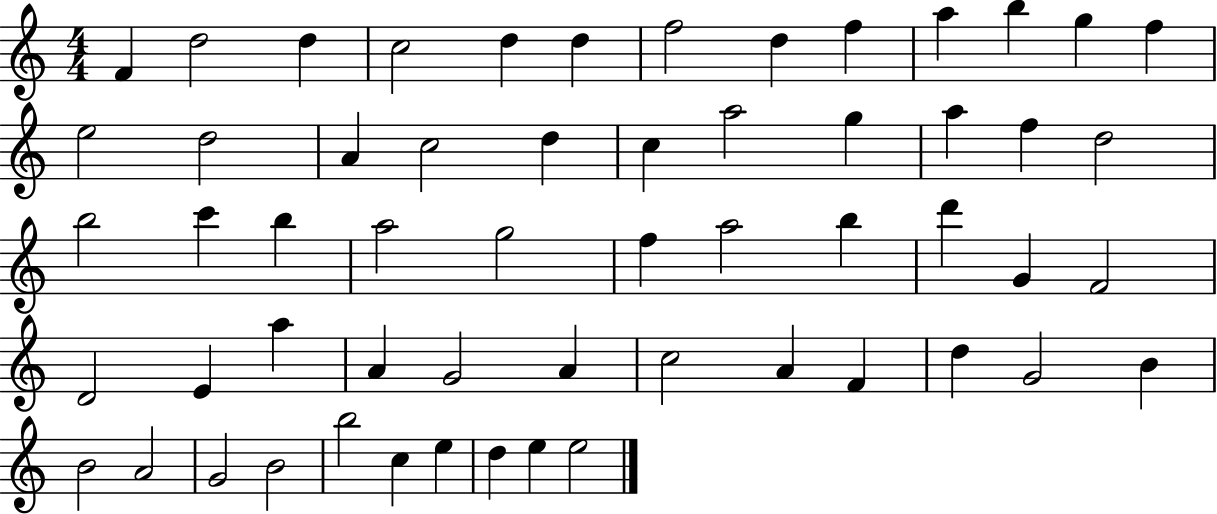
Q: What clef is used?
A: treble